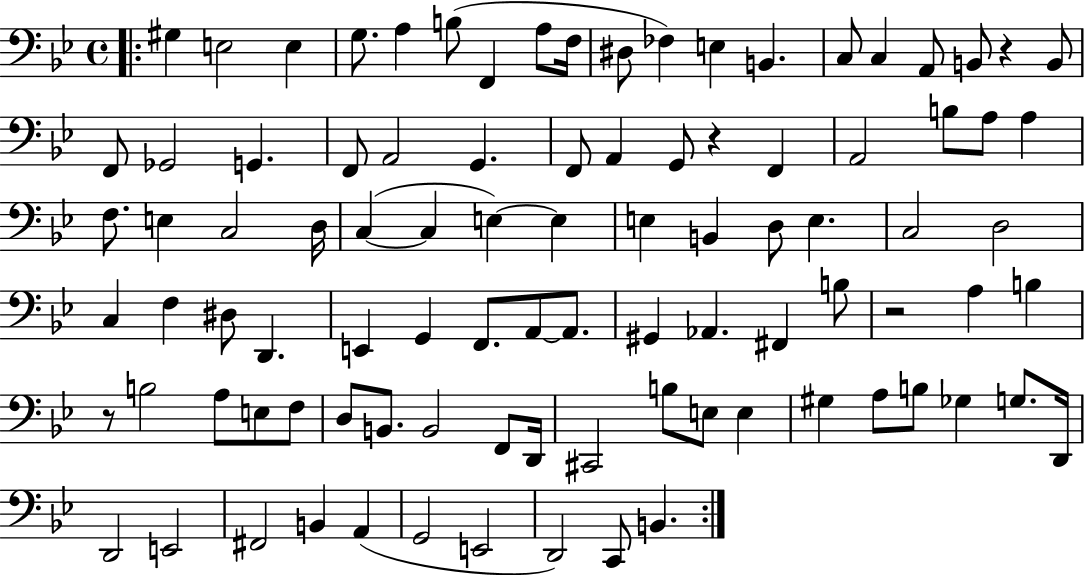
X:1
T:
M:C
L:1/8
K:Bb clef=bass
|: ^G,2 =E,4 =E,2 | G,3/2 A,2 (=B, F,,2 A, F,/2 | ^D, _F,2) =E,2 =B,,3 | C, C,2 A,, =B,, z2 =B,, |
F,, _G,,4 =G,,3 | F,, A,,4 G,,3 | F,, A,,2 G,, z2 F,,2 | A,,4 =B, A, A,2 |
F,3/2 =E,2 C,4 D,/2 | (C,2- C,2 =E,2-) =E,2 | =E,2 =B,,2 D, =E,3 | C,4 D,4 |
C,2 F,2 ^D, =D,,3 | =E,,2 G,,2 F,,3/2 A,,- A,,3/2 | ^G,,2 _A,,3 ^F,,2 =B, | z4 A,2 =B,2 |
z =B,4 A, =E, F, | D, =B,,3/2 =B,,4 F,, D,,/2 | ^C,,4 =B, =E, =E,2 | ^G,2 A, =B, _G,2 =G,3/2 D,,/2 |
D,,4 =E,,4 | ^F,,4 =B,,2 (A,,2 | G,,4 =E,,4 | D,,4) C,, =B,,3 :|